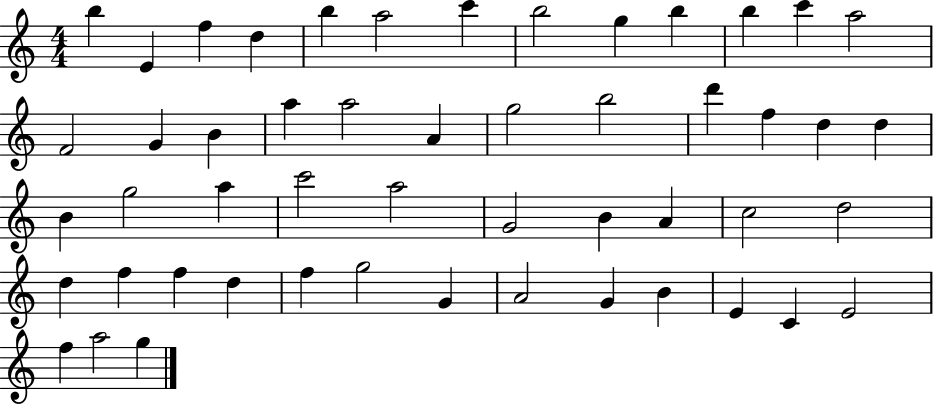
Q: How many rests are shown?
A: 0